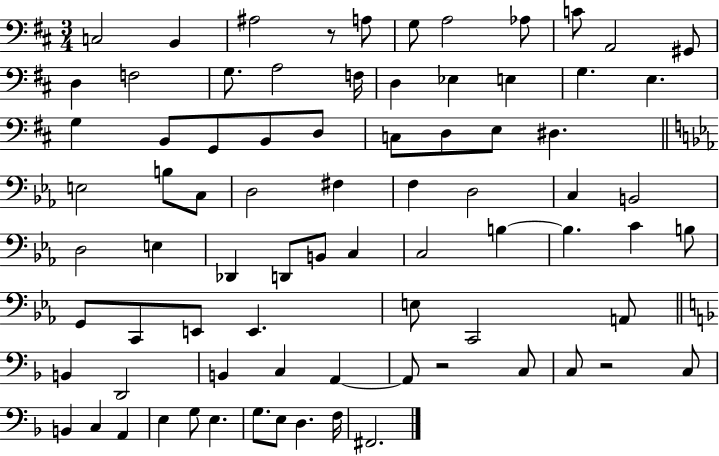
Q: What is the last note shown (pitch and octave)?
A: F#2